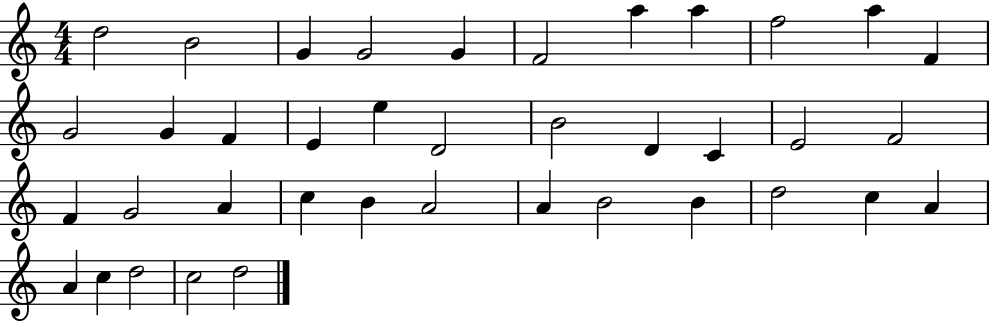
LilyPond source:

{
  \clef treble
  \numericTimeSignature
  \time 4/4
  \key c \major
  d''2 b'2 | g'4 g'2 g'4 | f'2 a''4 a''4 | f''2 a''4 f'4 | \break g'2 g'4 f'4 | e'4 e''4 d'2 | b'2 d'4 c'4 | e'2 f'2 | \break f'4 g'2 a'4 | c''4 b'4 a'2 | a'4 b'2 b'4 | d''2 c''4 a'4 | \break a'4 c''4 d''2 | c''2 d''2 | \bar "|."
}